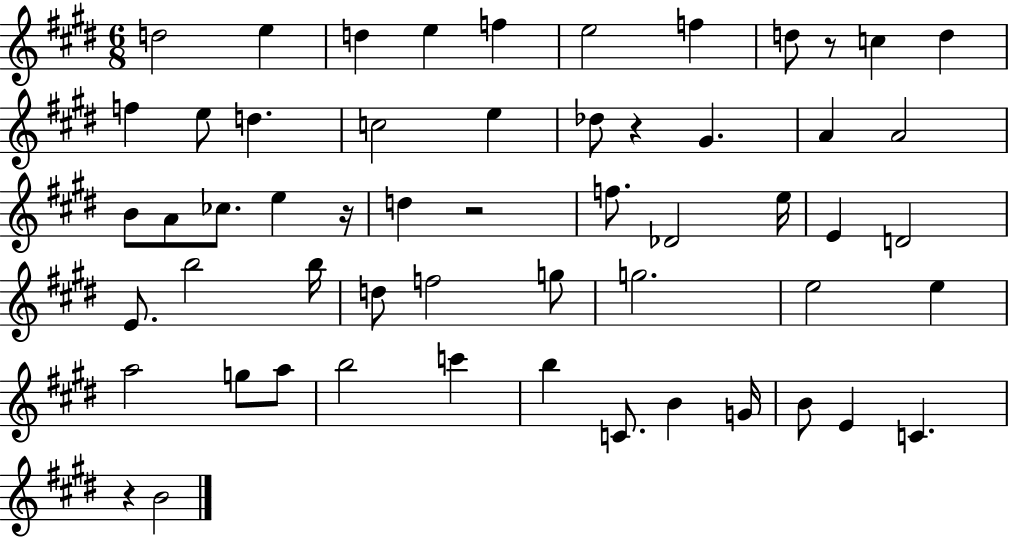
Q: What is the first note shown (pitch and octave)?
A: D5